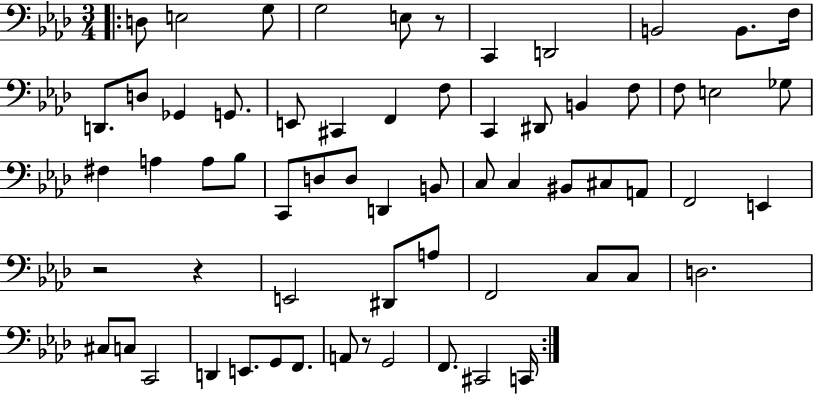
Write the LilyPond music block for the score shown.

{
  \clef bass
  \numericTimeSignature
  \time 3/4
  \key aes \major
  \repeat volta 2 { \bar ".|:" d8 e2 g8 | g2 e8 r8 | c,4 d,2 | b,2 b,8. f16 | \break d,8. d8 ges,4 g,8. | e,8 cis,4 f,4 f8 | c,4 dis,8 b,4 f8 | f8 e2 ges8 | \break fis4 a4 a8 bes8 | c,8 d8 d8 d,4 b,8 | c8 c4 bis,8 cis8 a,8 | f,2 e,4 | \break r2 r4 | e,2 dis,8 a8 | f,2 c8 c8 | d2. | \break cis8 c8 c,2 | d,4 e,8. g,8 f,8. | a,8 r8 g,2 | f,8. cis,2 c,16 | \break }
}